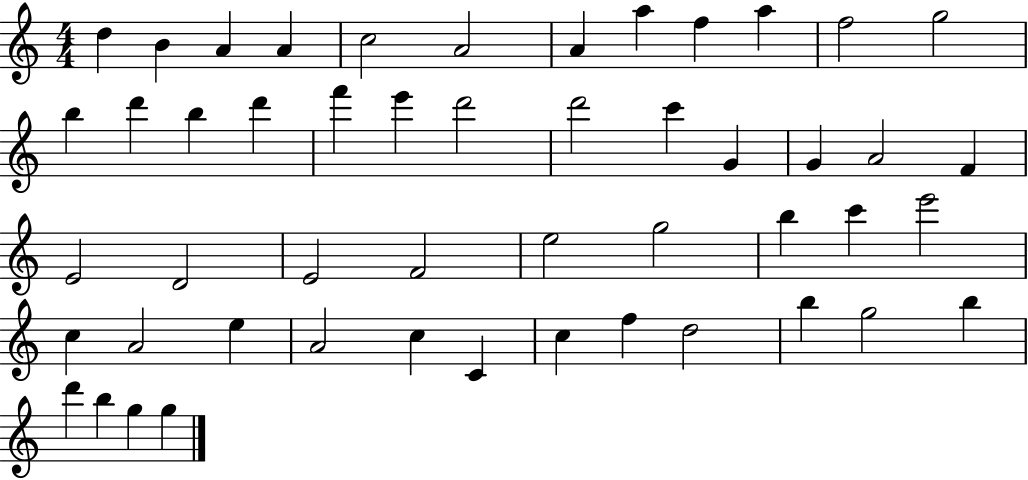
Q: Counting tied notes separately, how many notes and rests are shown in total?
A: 50